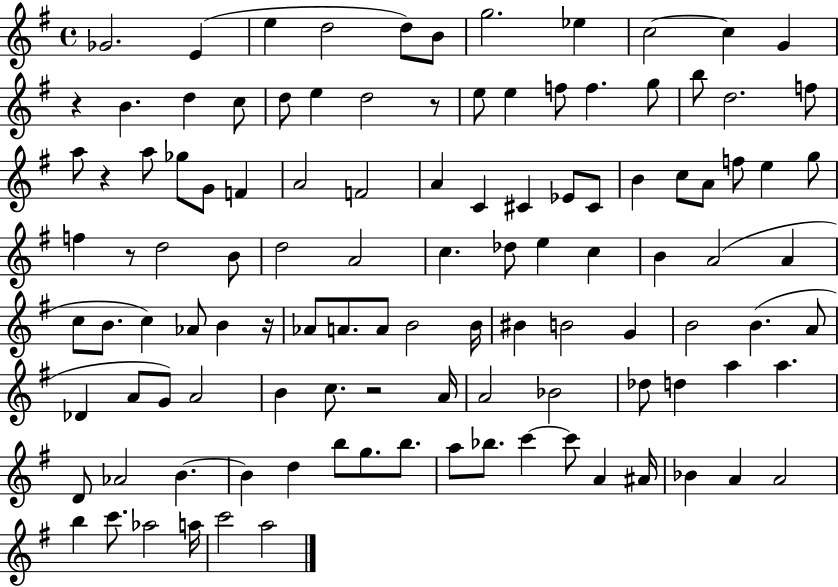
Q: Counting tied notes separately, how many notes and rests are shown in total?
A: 113